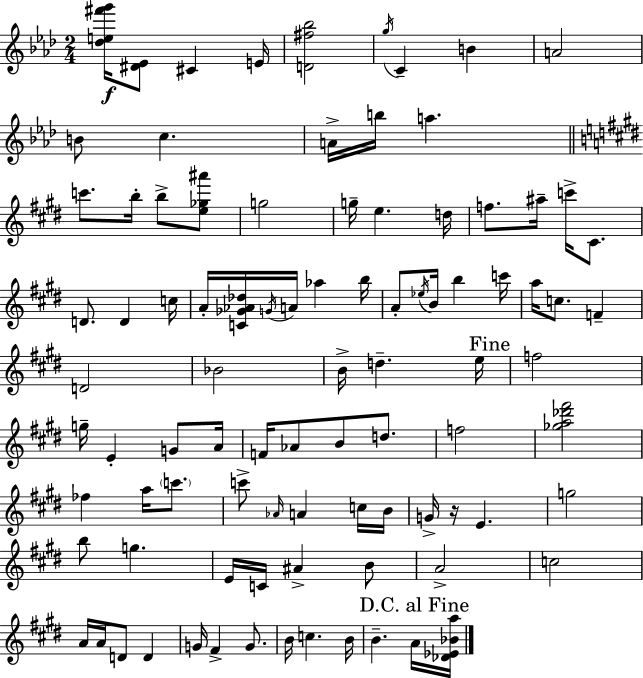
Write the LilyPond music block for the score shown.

{
  \clef treble
  \numericTimeSignature
  \time 2/4
  \key aes \major
  <des'' e'' fis''' g'''>16\f <dis' ees'>8 cis'4 e'16 | <d' fis'' bes''>2 | \acciaccatura { g''16 } c'4-- b'4 | a'2 | \break b'8 c''4. | a'16-> b''16 a''4. | \bar "||" \break \key e \major c'''8. b''16-. b''8-> <e'' ges'' ais'''>8 | g''2 | g''16-- e''4. d''16 | f''8. ais''16-- c'''16-> cis'8. | \break d'8. d'4 c''16 | a'16-. <c' ges' aes' des''>16 \acciaccatura { g'16 } a'16 aes''4 b''16 | a'8-. \acciaccatura { ees''16 } b'16 b''4 c'''16 | a''16 c''8. f'4-- | \break d'2 | bes'2 | b'16-> d''4.-- e''16 | \once \override Score.RehearsalMark.break-visibility = #begin-of-line-invisible \once \override Score.RehearsalMark.self-alignment-X = #RIGHT \mark "Fine" f''2 | \break g''16-- e'4-. g'8 a'16 | f'16 aes'8 b'8 d''8. | f''2 | <ges'' a'' des''' fis'''>2 | \break fes''4 a''16 \parenthesize c'''8. | c'''8-> \grace { aes'16 } a'4 c''16 b'16 | g'16-> r16 e'4. | g''2 | \break b''8 g''4. | e'16 c'16 ais'4-> b'8 | a'2-> | c''2 | \break a'16 a'16 d'8 d'4 | g'16 fis'4-> g'8. | b'16 c''4. b'16 | b'4.-- a'16 <des' ees' bes' a''>16 | \break \once \override Score.RehearsalMark.break-visibility = #begin-of-line-invisible \once \override Score.RehearsalMark.self-alignment-X = #RIGHT \mark "D.C. al Fine" \bar "|."
}